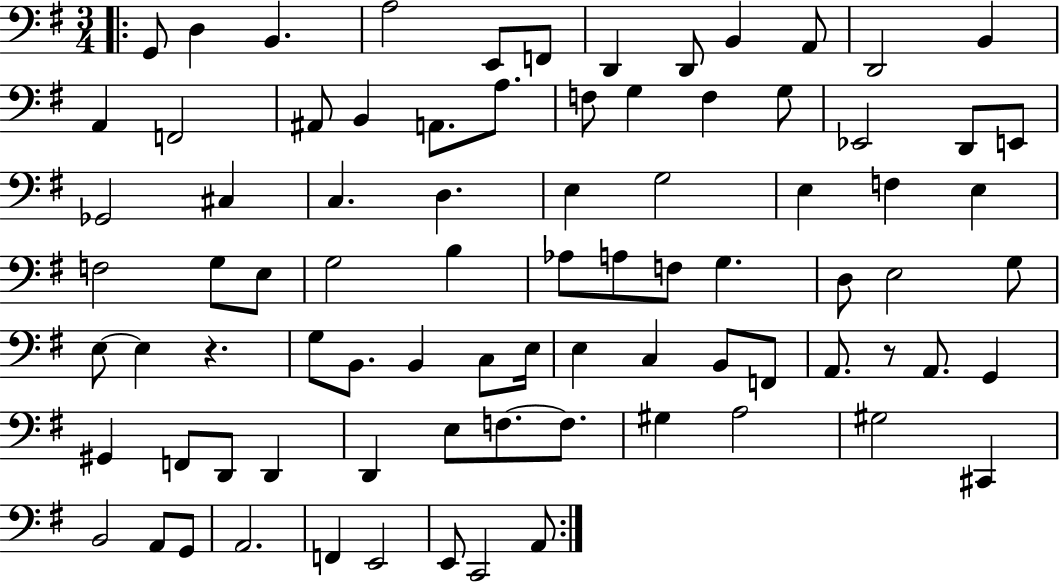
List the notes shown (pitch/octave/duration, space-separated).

G2/e D3/q B2/q. A3/h E2/e F2/e D2/q D2/e B2/q A2/e D2/h B2/q A2/q F2/h A#2/e B2/q A2/e. A3/e. F3/e G3/q F3/q G3/e Eb2/h D2/e E2/e Gb2/h C#3/q C3/q. D3/q. E3/q G3/h E3/q F3/q E3/q F3/h G3/e E3/e G3/h B3/q Ab3/e A3/e F3/e G3/q. D3/e E3/h G3/e E3/e E3/q R/q. G3/e B2/e. B2/q C3/e E3/s E3/q C3/q B2/e F2/e A2/e. R/e A2/e. G2/q G#2/q F2/e D2/e D2/q D2/q E3/e F3/e. F3/e. G#3/q A3/h G#3/h C#2/q B2/h A2/e G2/e A2/h. F2/q E2/h E2/e C2/h A2/e